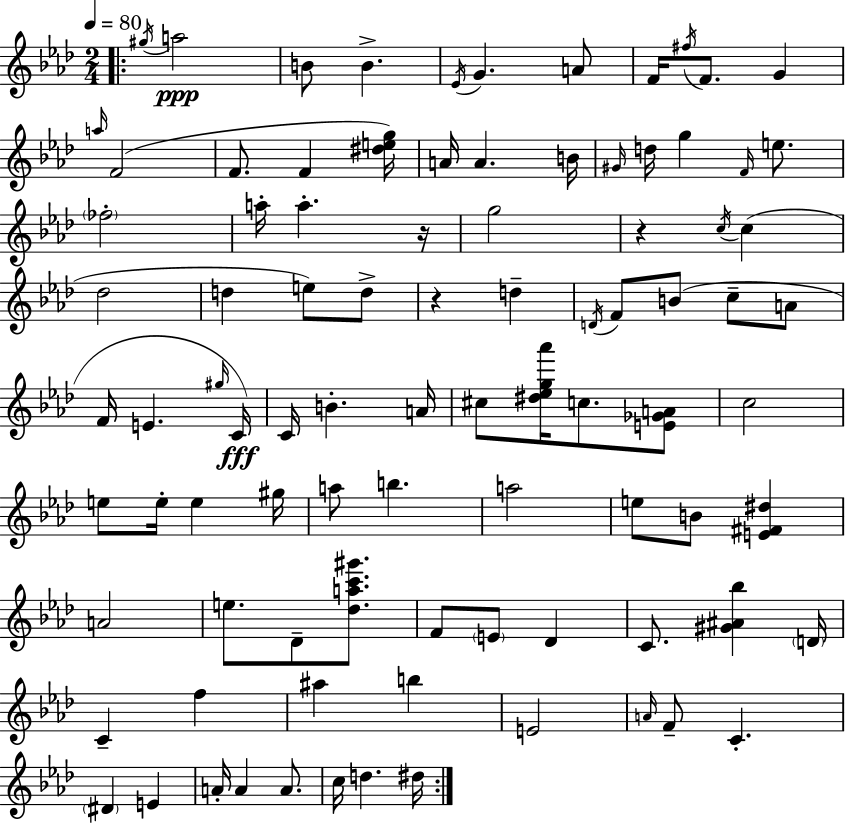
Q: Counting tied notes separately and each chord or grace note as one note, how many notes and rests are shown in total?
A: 91